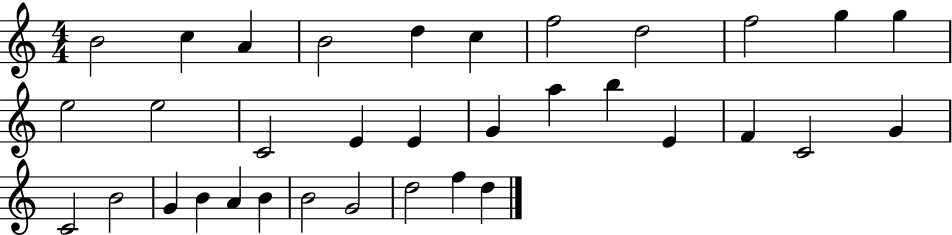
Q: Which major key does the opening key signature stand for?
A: C major